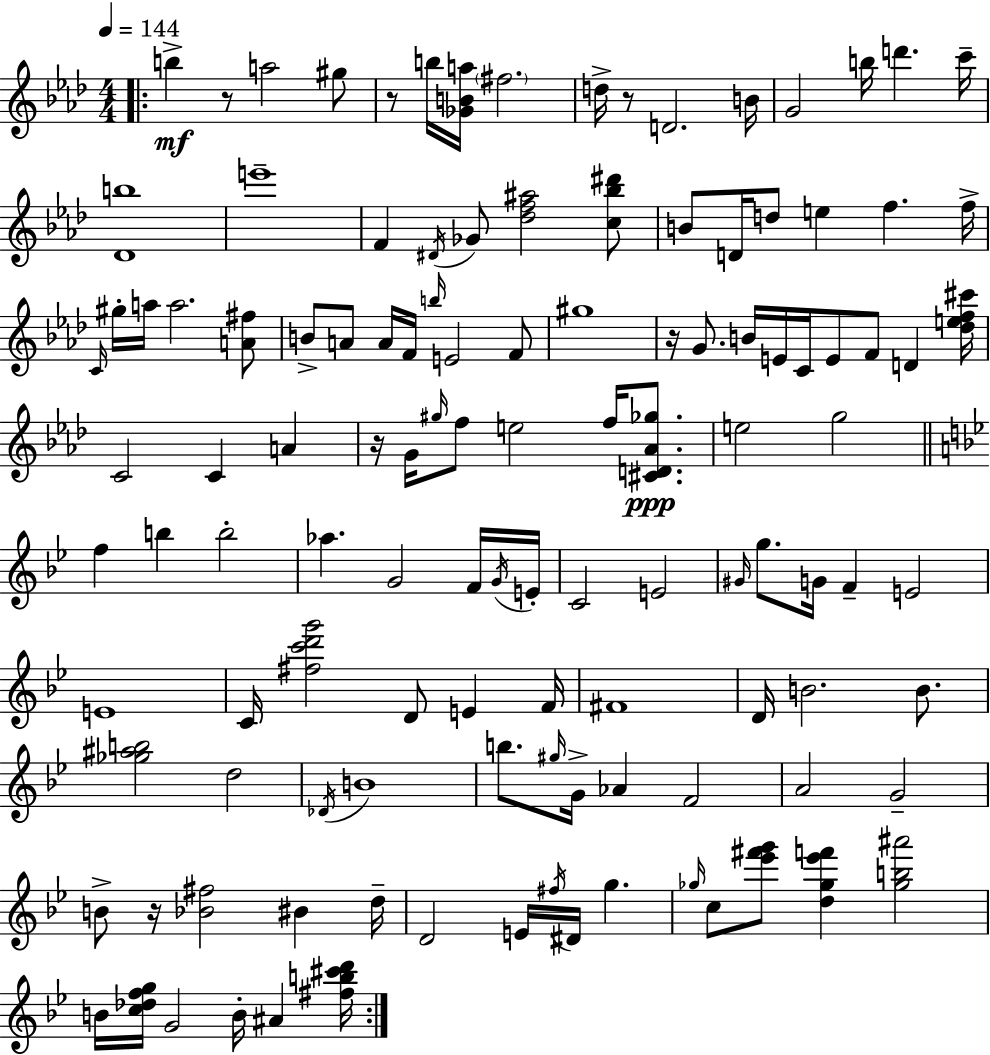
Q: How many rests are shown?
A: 6